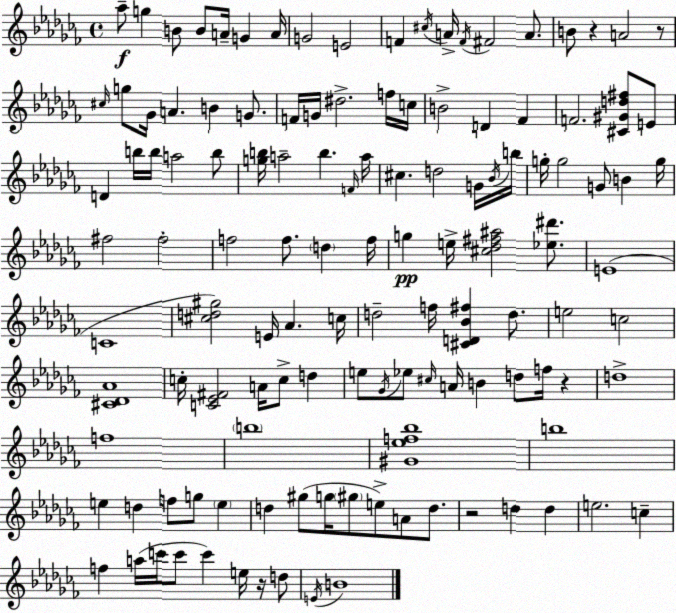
X:1
T:
M:C
L:1/8
K:Abm
!f!!tenuto!a =g2 =B =B !tenuto!=A/2 =G2 =A/2 | =G4 =E4 | =F2 {/^c/2} !accent!=A/2 {/=F/2} ^F4 =A3/2 | =B z2 =A4 z |
{^c/2} =g _G/2 =A3 =B2 =G3/2 | =F/2 =G/2 !accent!^d6 =f/2 =c/2 | !accent!=B4 =D2 F2 | =F6 [^C^G=d^f] =E |
=D2 =b/2 =b/2 =a4 =b | [=g=b]/2 !tenuto!=a4 =b3 {=F/2} =a/2 | ^c3 =d4 =G/2 {/B/2} =b/2 | .=g/2 =g4 =G =B2 =g/2 |
^f4 .^f4 | =f4 =f3/2 =d2 =f/2 | !pp!=g2 !accent!=e/2 [^cd^f^a]4 [_e^d']3/2 | (=E8 |
=C8 | [^c=d^g]4) =E/2 A3 =c/2 | !tenuto!=d4 =f/2 [^C=DB^f]2 =d3/2 | =e4 =c4 |
[^CDA]8 | .=c/2 [=CE^F]4 =A/2 !accent!=c =d2 | =e {/G/2} _e {^c/2} =A/2 =B2 =d =f/2 z2 | !accent!=d8 |
=f8 | =b8 | [^Ge=fb]8 | =b8 |
=e2 =d2 =f =g =e2 | =d2 (^g =g/2 ^g !accent!=e) =A =d3/2 | z4 =d2 =d2 | =e6 !tenuto!=c2 |
=f2 (=a/2 =c'/2 =c' =c'2) =e/2 z/2 =d | {/=E/2} =B8 |]